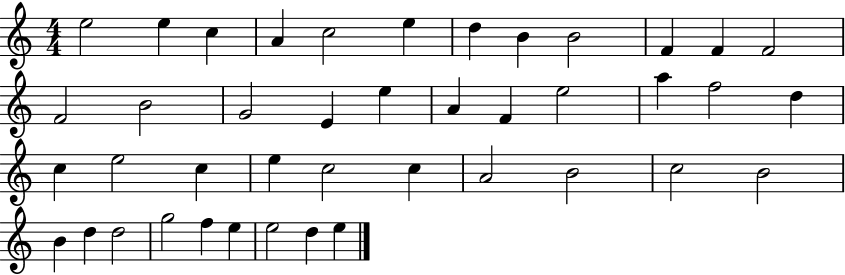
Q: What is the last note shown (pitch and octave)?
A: E5